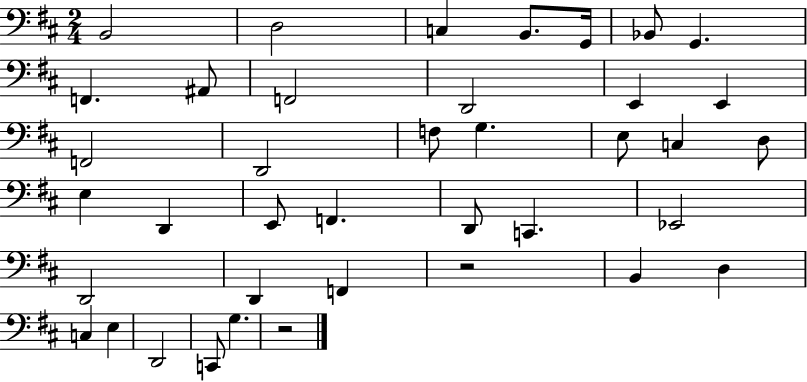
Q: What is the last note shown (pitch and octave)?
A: G3